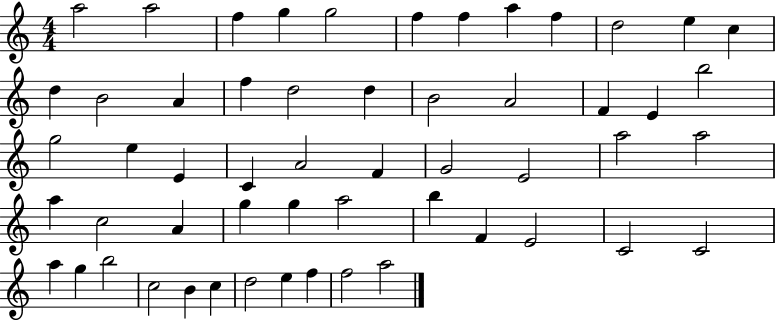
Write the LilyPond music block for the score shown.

{
  \clef treble
  \numericTimeSignature
  \time 4/4
  \key c \major
  a''2 a''2 | f''4 g''4 g''2 | f''4 f''4 a''4 f''4 | d''2 e''4 c''4 | \break d''4 b'2 a'4 | f''4 d''2 d''4 | b'2 a'2 | f'4 e'4 b''2 | \break g''2 e''4 e'4 | c'4 a'2 f'4 | g'2 e'2 | a''2 a''2 | \break a''4 c''2 a'4 | g''4 g''4 a''2 | b''4 f'4 e'2 | c'2 c'2 | \break a''4 g''4 b''2 | c''2 b'4 c''4 | d''2 e''4 f''4 | f''2 a''2 | \break \bar "|."
}